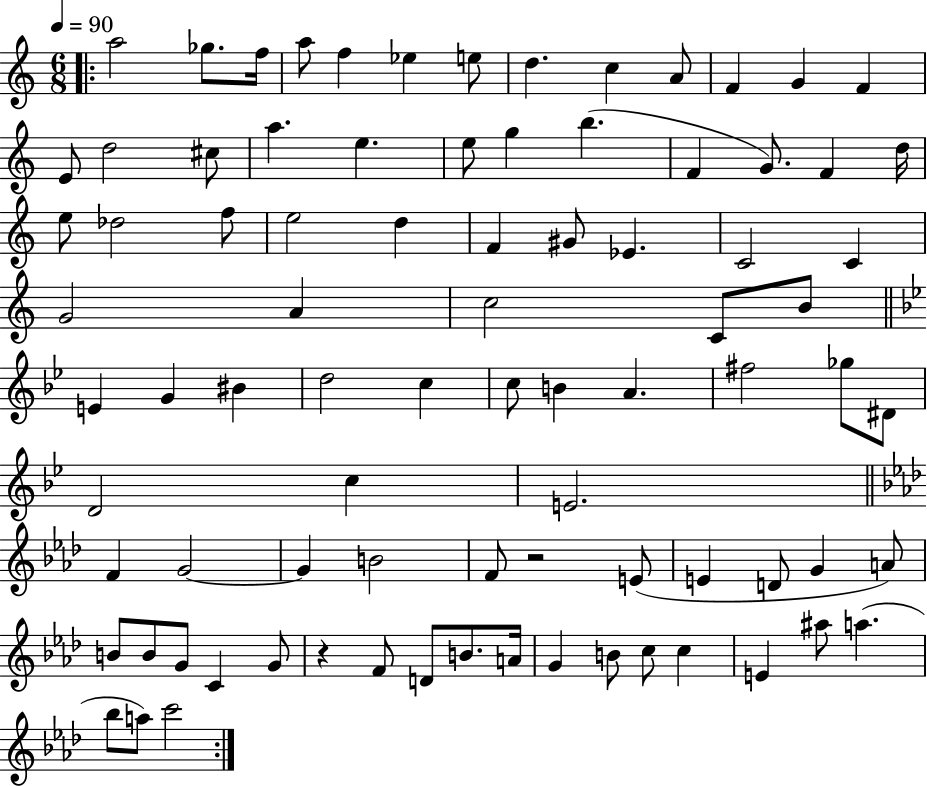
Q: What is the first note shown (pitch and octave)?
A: A5